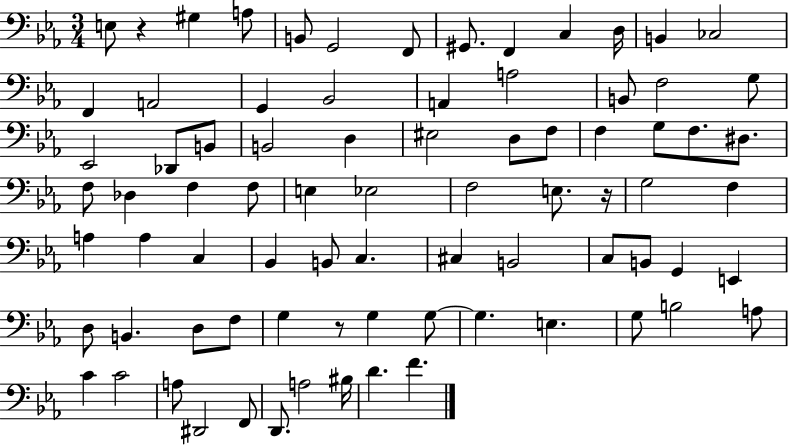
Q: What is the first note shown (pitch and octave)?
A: E3